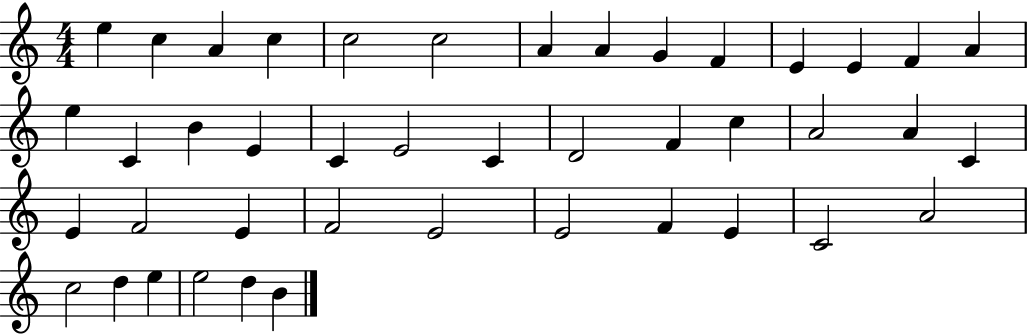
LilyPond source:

{
  \clef treble
  \numericTimeSignature
  \time 4/4
  \key c \major
  e''4 c''4 a'4 c''4 | c''2 c''2 | a'4 a'4 g'4 f'4 | e'4 e'4 f'4 a'4 | \break e''4 c'4 b'4 e'4 | c'4 e'2 c'4 | d'2 f'4 c''4 | a'2 a'4 c'4 | \break e'4 f'2 e'4 | f'2 e'2 | e'2 f'4 e'4 | c'2 a'2 | \break c''2 d''4 e''4 | e''2 d''4 b'4 | \bar "|."
}